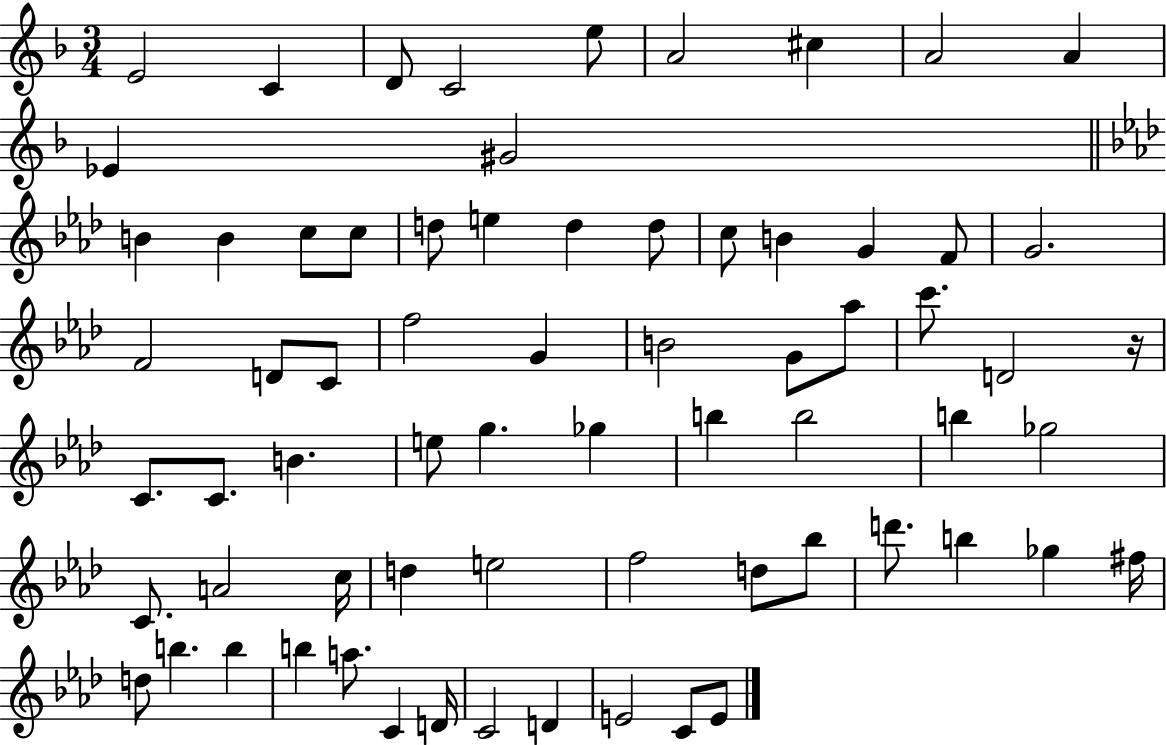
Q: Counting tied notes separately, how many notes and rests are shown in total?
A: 69